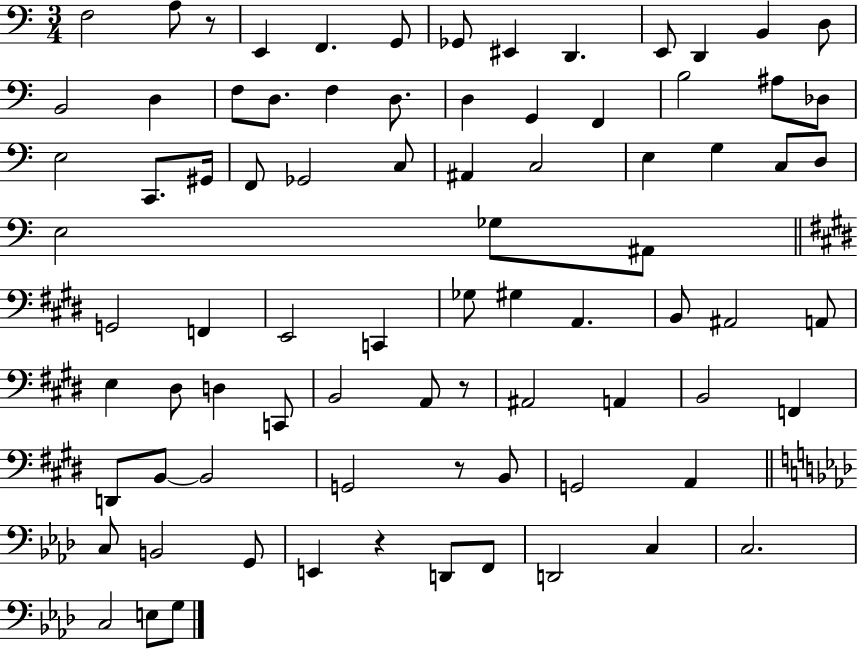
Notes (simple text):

F3/h A3/e R/e E2/q F2/q. G2/e Gb2/e E#2/q D2/q. E2/e D2/q B2/q D3/e B2/h D3/q F3/e D3/e. F3/q D3/e. D3/q G2/q F2/q B3/h A#3/e Db3/e E3/h C2/e. G#2/s F2/e Gb2/h C3/e A#2/q C3/h E3/q G3/q C3/e D3/e E3/h Gb3/e A#2/e G2/h F2/q E2/h C2/q Gb3/e G#3/q A2/q. B2/e A#2/h A2/e E3/q D#3/e D3/q C2/e B2/h A2/e R/e A#2/h A2/q B2/h F2/q D2/e B2/e B2/h G2/h R/e B2/e G2/h A2/q C3/e B2/h G2/e E2/q R/q D2/e F2/e D2/h C3/q C3/h. C3/h E3/e G3/e